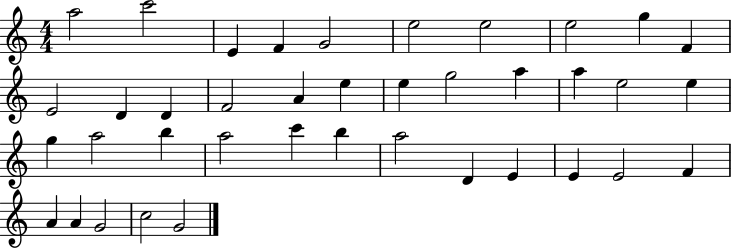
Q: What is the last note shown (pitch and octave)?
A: G4